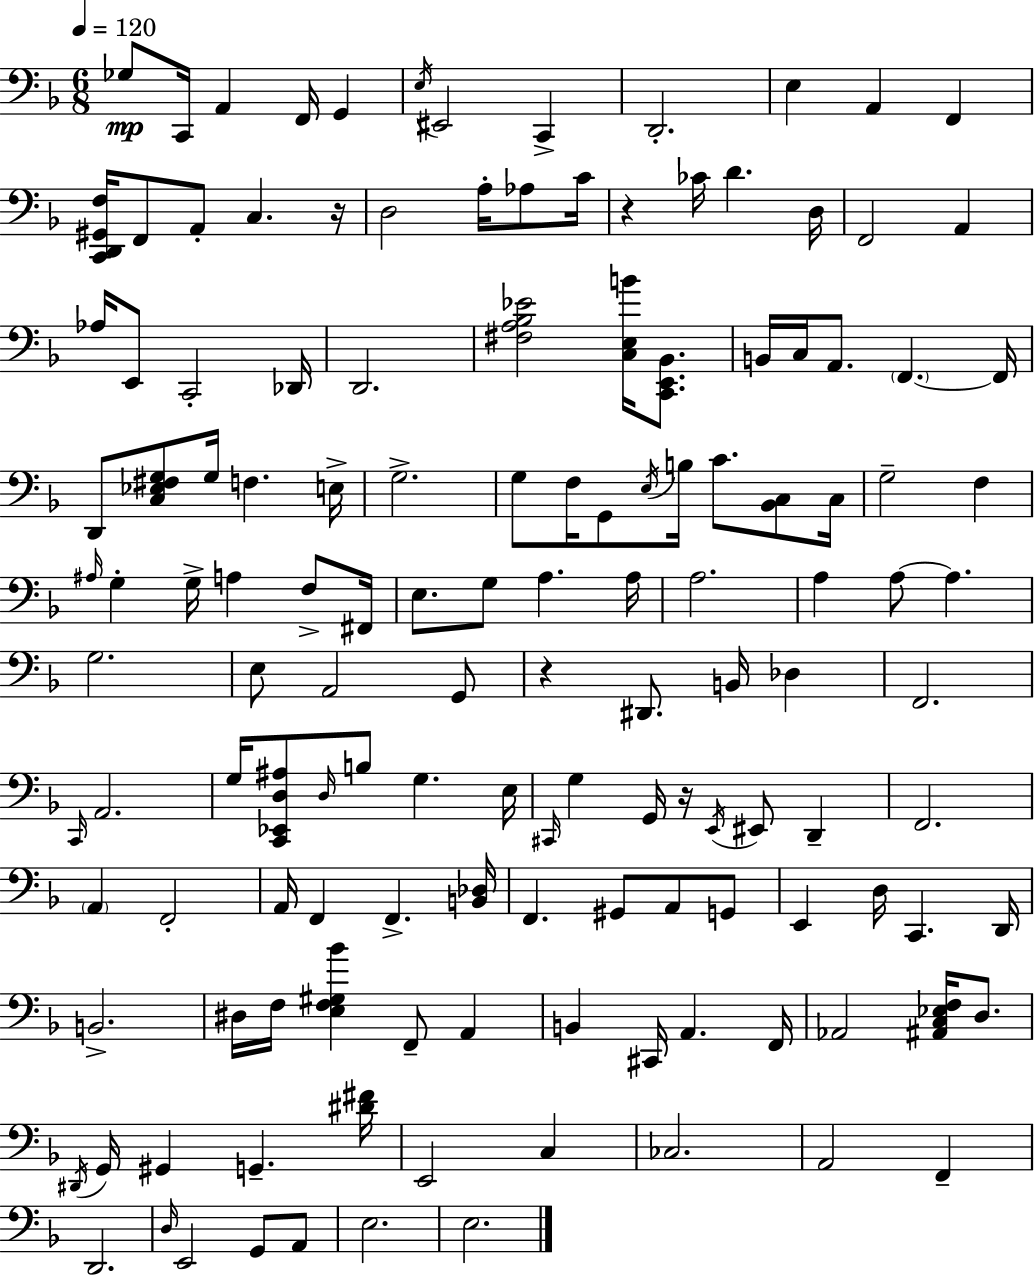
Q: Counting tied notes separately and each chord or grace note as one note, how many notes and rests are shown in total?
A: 139